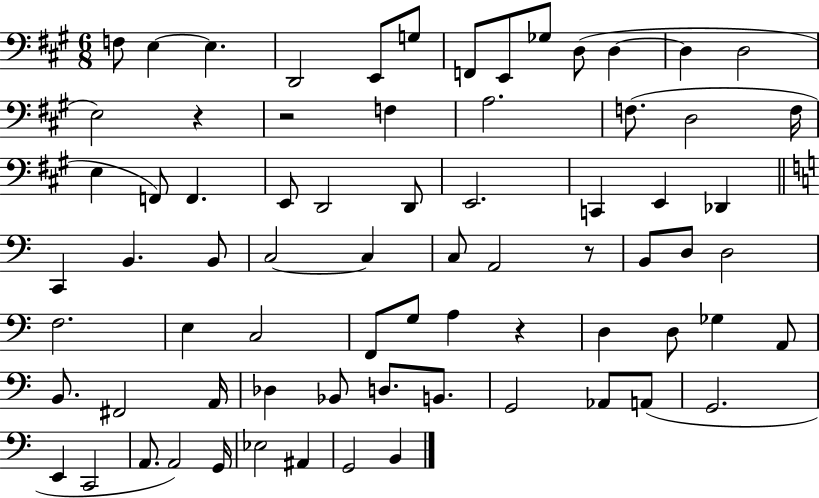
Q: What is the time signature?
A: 6/8